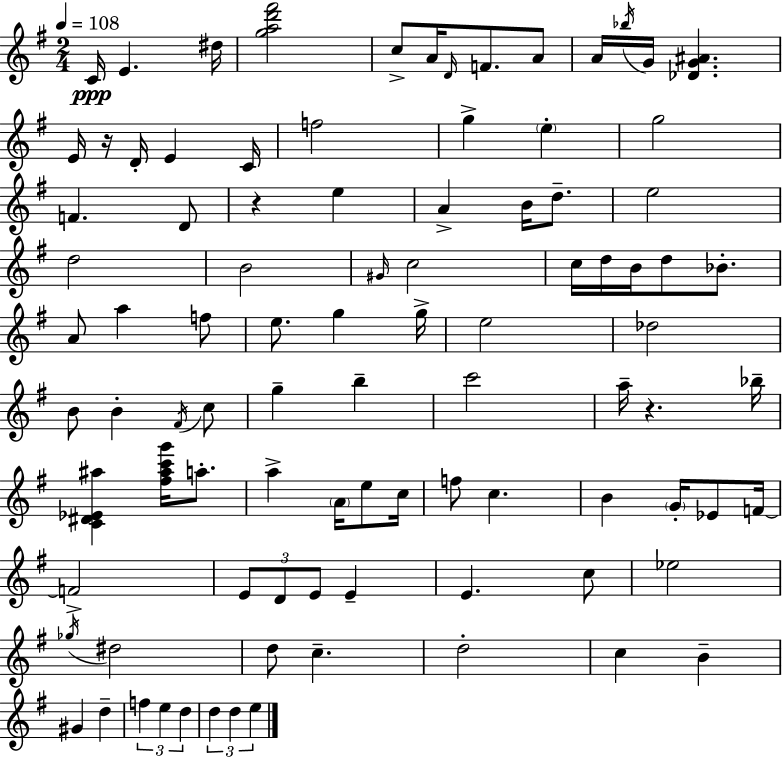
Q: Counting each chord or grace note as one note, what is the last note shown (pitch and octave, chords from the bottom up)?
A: E5